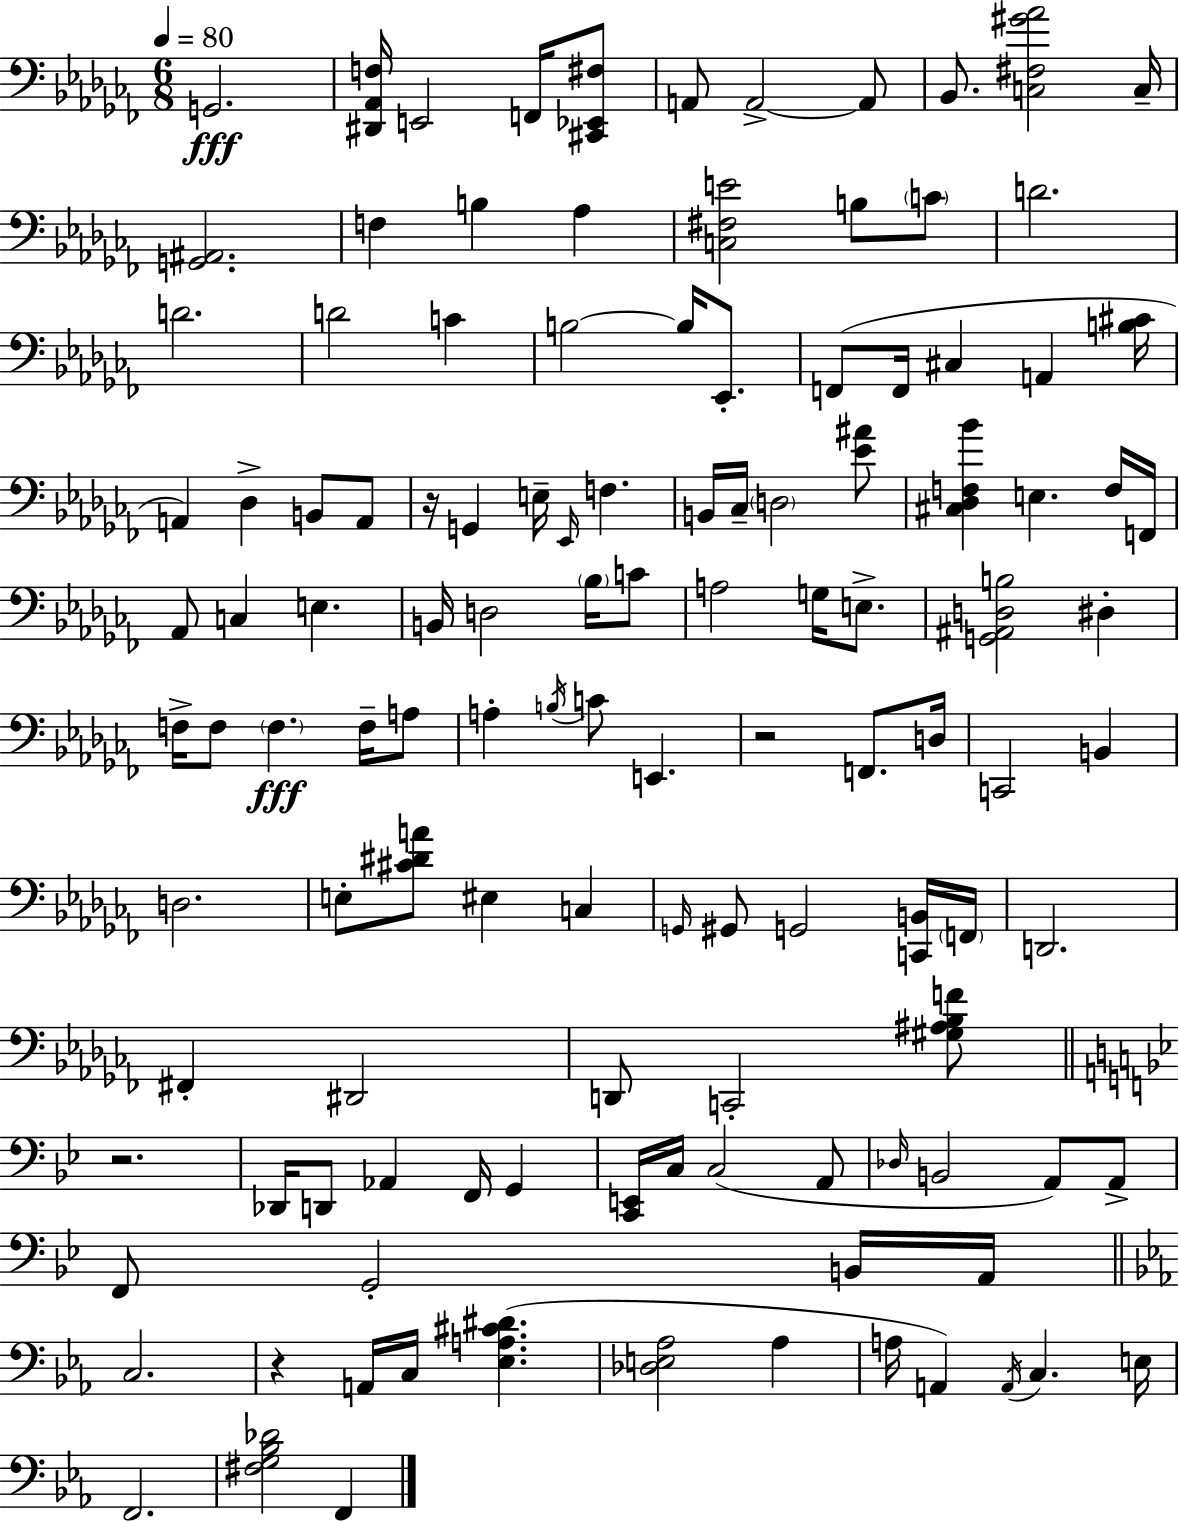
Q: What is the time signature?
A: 6/8